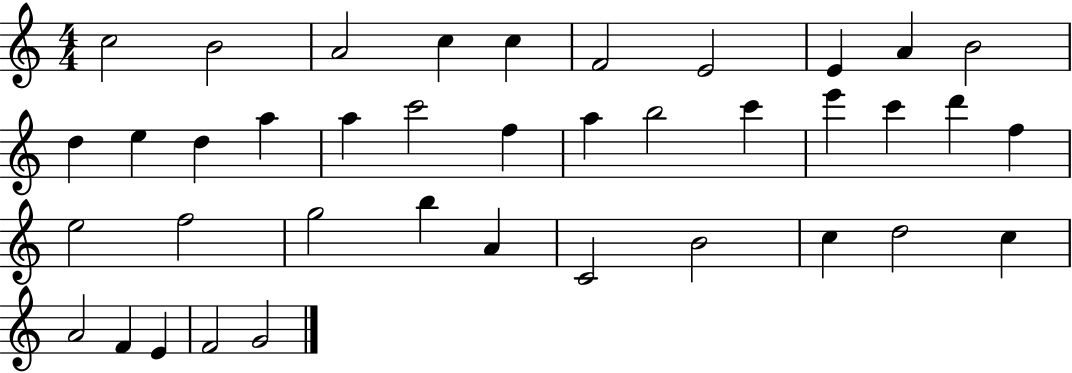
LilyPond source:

{
  \clef treble
  \numericTimeSignature
  \time 4/4
  \key c \major
  c''2 b'2 | a'2 c''4 c''4 | f'2 e'2 | e'4 a'4 b'2 | \break d''4 e''4 d''4 a''4 | a''4 c'''2 f''4 | a''4 b''2 c'''4 | e'''4 c'''4 d'''4 f''4 | \break e''2 f''2 | g''2 b''4 a'4 | c'2 b'2 | c''4 d''2 c''4 | \break a'2 f'4 e'4 | f'2 g'2 | \bar "|."
}